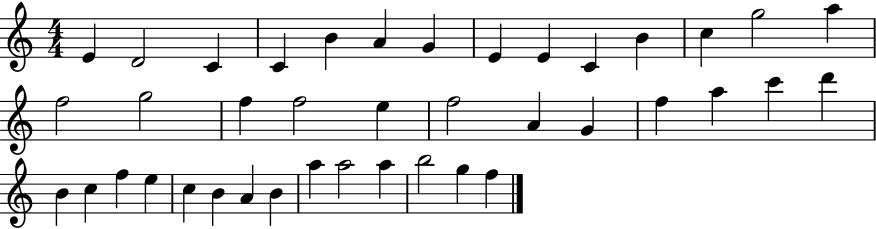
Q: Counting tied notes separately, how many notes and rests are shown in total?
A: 40